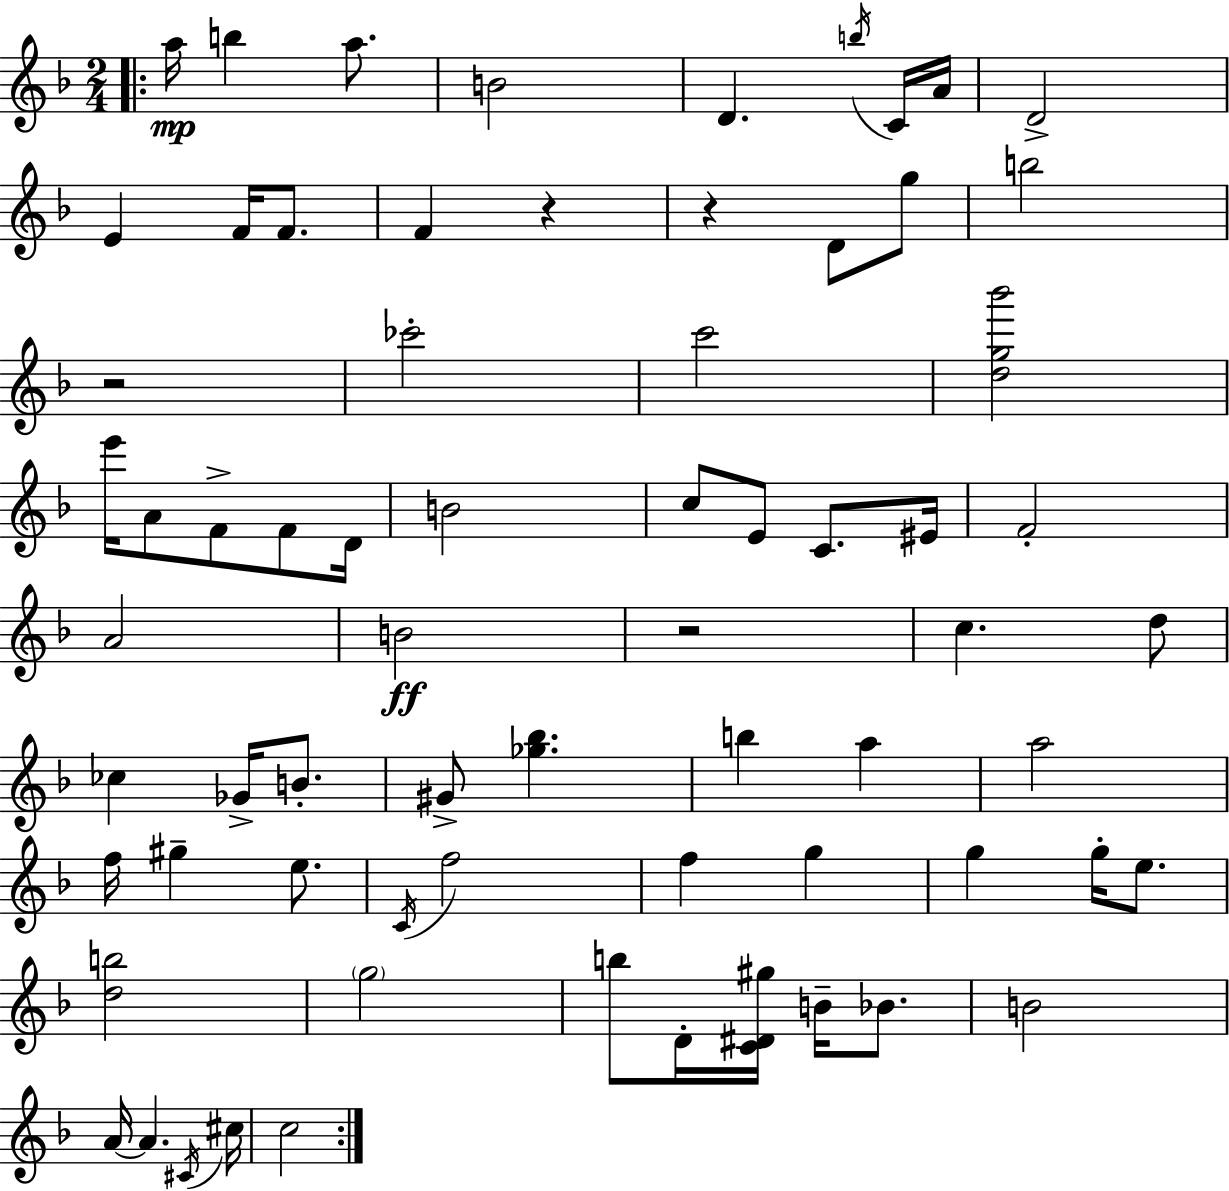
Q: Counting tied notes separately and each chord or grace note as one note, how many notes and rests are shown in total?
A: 69